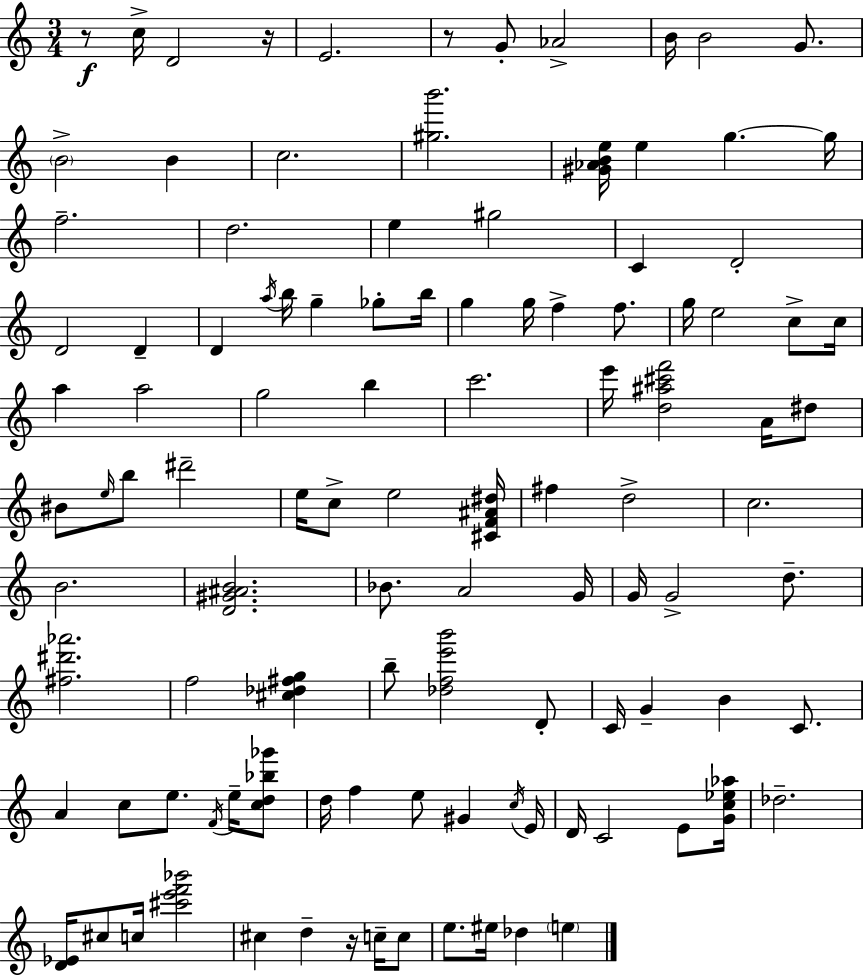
{
  \clef treble
  \numericTimeSignature
  \time 3/4
  \key a \minor
  r8\f c''16-> d'2 r16 | e'2. | r8 g'8-. aes'2-> | b'16 b'2 g'8. | \break \parenthesize b'2-> b'4 | c''2. | <gis'' b'''>2. | <gis' aes' b' e''>16 e''4 g''4.~ g''16 | \break f''2.-- | d''2. | e''4 gis''2 | c'4 d'2-. | \break d'2 d'4-- | d'4 \acciaccatura { a''16 } b''16 g''4-- ges''8-. b''16 | g''4 g''16 f''4-> f''8. | g''16 e''2 c''8-> c''16 | \break a''4 a''2 | g''2 b''4 | c'''2. | e'''16 <d'' ais'' cis''' f'''>2 a'16 dis''8 | \break bis'8 \grace { e''16 } b''8 dis'''2-- | e''16 c''8-> e''2 <cis' f' ais' dis''>16 | fis''4 d''2-> | c''2. | \break b'2. | <d' gis' ais' b'>2. | bes'8. a'2 g'16 | g'16 g'2-> d''8.-- | \break <fis'' dis''' aes'''>2. | f''2 <cis'' des'' fis'' g''>4 | b''8-- <des'' f'' e''' b'''>2 d'8-. | c'16 g'4-- b'4 c'8. | \break a'4 c''8 e''8. \acciaccatura { f'16 } e''16-- <c'' d'' bes'' ges'''>8 | d''16 f''4 e''8 gis'4 \acciaccatura { c''16 } e'16 | d'16 c'2 e'8 <g' c'' ees'' aes''>16 | des''2.-- | \break <d' ees'>16 cis''8 c''16 <cis''' e''' f''' bes'''>2 | cis''4 d''4-- r16 c''16-- c''8 | e''8. eis''16 des''4 \parenthesize e''4 | \bar "|."
}